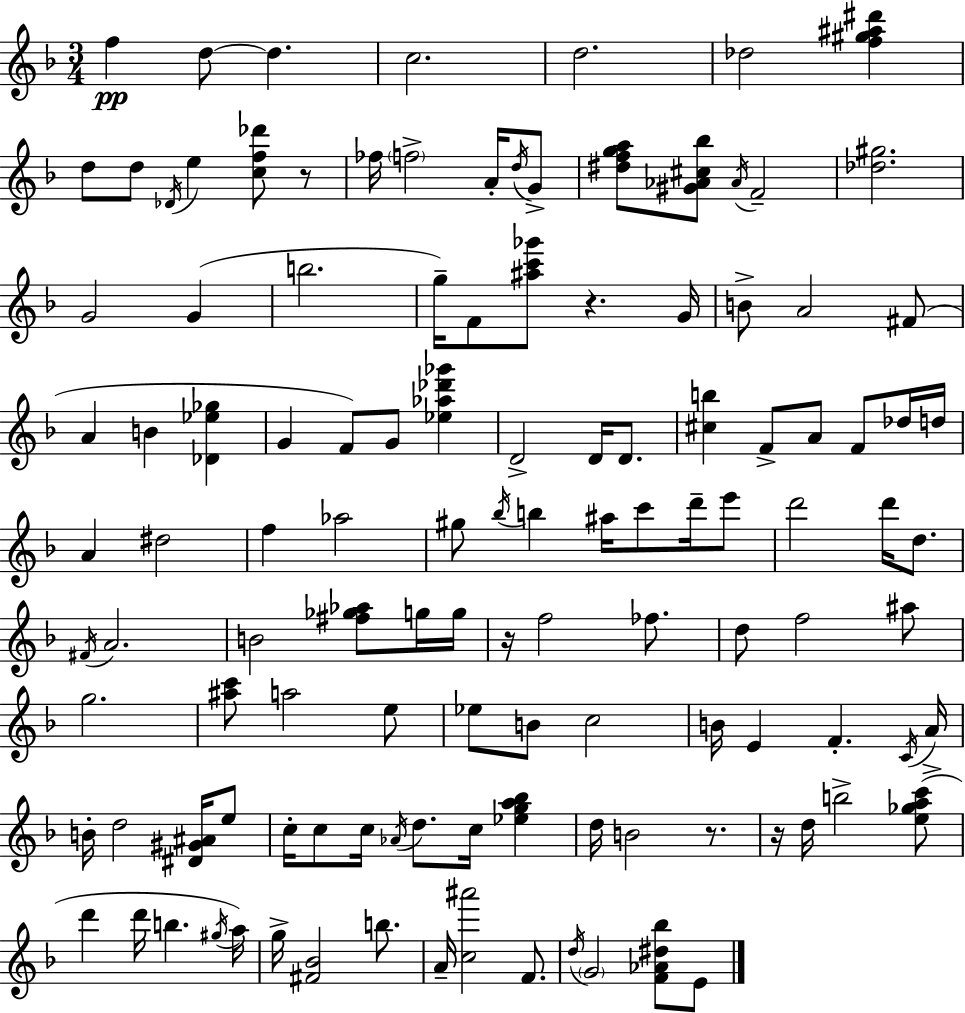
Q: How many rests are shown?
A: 5